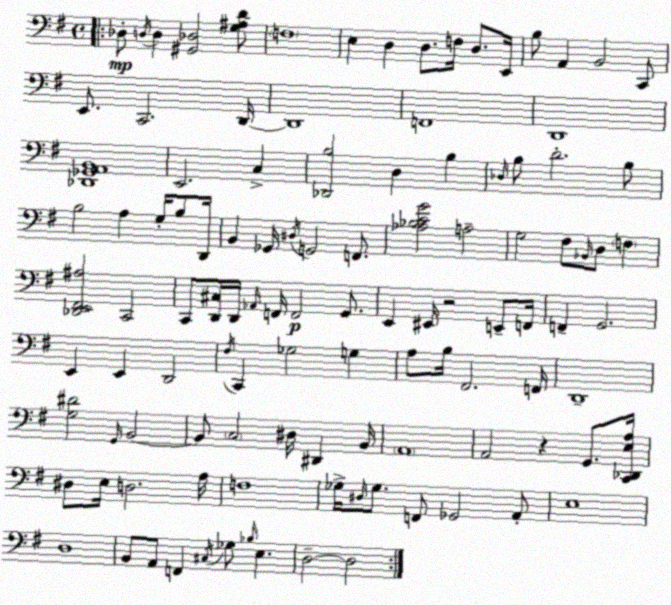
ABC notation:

X:1
T:
M:C
L:1/8
K:Em clef=bass
|: !mp!._D, {/=D,/2} =D,2 [^G,,_D,]4 [=G,^A,=D] | =F,8 | E,2 D,2 D,3/2 =F,/2 D,3/2 E,,/2 | B, A,,2 B,,4 C,, |
E,,3/2 C,,6 D,,/2- | D,,8 | =F,,8 | D,,8 |
[_D,,_G,,A,,B,,]8 | E,,6 !accent!C,2 | [_D,,B,]4 =D,2 B,2 | {_D,/2} B, .=D6 B, |
B,4 A,2 .G,/2 B, D,,/2 | B,,2 _G,,/2 {/^D,/2} =G,,4 =F,,3/2 | [_A,_B,CG]4 !tenuto!=A,4 | G,4 F, {_B,,/2} D, =F,2 |
[_D,,E,,F,,^A,]4 C,,4 | C,, [D,,^C,]/2 D,,/2 {_A,,/2} =F,,/2 !p!=F,,4 G,,3/2 | E,,2 ^E,,/2 z4 !tenuto!=E,, =F,,/2 | !tenuto!=F,,2 G,,6 |
E,,2 E,,2 D,,4 | {/F,/2} C,,2 _G,4 =G,2 | A, B,/2 F,,6 =F,,/2 | !tenuto!D,,8 |
[G,^D]4 {G,,/2} B,,4- | B,, C,4 ^D,/2 ^D,,2 B,,/2 | A,,8 | A,,4 z2 G,,3/2 [C,,_D,,E,A,]/2 |
^D, E,/2 =D,6 A,/2 | =F,8 | !accent!_G,/2 {^D,/2} _G,3/2 =F,, _G,,4 .A,, | E,8 |
D,8 | B,, A,, =F,,2 {/^C,/2} _G, {_B,/2} E,3 | !tenuto!D,4- D,4 :|